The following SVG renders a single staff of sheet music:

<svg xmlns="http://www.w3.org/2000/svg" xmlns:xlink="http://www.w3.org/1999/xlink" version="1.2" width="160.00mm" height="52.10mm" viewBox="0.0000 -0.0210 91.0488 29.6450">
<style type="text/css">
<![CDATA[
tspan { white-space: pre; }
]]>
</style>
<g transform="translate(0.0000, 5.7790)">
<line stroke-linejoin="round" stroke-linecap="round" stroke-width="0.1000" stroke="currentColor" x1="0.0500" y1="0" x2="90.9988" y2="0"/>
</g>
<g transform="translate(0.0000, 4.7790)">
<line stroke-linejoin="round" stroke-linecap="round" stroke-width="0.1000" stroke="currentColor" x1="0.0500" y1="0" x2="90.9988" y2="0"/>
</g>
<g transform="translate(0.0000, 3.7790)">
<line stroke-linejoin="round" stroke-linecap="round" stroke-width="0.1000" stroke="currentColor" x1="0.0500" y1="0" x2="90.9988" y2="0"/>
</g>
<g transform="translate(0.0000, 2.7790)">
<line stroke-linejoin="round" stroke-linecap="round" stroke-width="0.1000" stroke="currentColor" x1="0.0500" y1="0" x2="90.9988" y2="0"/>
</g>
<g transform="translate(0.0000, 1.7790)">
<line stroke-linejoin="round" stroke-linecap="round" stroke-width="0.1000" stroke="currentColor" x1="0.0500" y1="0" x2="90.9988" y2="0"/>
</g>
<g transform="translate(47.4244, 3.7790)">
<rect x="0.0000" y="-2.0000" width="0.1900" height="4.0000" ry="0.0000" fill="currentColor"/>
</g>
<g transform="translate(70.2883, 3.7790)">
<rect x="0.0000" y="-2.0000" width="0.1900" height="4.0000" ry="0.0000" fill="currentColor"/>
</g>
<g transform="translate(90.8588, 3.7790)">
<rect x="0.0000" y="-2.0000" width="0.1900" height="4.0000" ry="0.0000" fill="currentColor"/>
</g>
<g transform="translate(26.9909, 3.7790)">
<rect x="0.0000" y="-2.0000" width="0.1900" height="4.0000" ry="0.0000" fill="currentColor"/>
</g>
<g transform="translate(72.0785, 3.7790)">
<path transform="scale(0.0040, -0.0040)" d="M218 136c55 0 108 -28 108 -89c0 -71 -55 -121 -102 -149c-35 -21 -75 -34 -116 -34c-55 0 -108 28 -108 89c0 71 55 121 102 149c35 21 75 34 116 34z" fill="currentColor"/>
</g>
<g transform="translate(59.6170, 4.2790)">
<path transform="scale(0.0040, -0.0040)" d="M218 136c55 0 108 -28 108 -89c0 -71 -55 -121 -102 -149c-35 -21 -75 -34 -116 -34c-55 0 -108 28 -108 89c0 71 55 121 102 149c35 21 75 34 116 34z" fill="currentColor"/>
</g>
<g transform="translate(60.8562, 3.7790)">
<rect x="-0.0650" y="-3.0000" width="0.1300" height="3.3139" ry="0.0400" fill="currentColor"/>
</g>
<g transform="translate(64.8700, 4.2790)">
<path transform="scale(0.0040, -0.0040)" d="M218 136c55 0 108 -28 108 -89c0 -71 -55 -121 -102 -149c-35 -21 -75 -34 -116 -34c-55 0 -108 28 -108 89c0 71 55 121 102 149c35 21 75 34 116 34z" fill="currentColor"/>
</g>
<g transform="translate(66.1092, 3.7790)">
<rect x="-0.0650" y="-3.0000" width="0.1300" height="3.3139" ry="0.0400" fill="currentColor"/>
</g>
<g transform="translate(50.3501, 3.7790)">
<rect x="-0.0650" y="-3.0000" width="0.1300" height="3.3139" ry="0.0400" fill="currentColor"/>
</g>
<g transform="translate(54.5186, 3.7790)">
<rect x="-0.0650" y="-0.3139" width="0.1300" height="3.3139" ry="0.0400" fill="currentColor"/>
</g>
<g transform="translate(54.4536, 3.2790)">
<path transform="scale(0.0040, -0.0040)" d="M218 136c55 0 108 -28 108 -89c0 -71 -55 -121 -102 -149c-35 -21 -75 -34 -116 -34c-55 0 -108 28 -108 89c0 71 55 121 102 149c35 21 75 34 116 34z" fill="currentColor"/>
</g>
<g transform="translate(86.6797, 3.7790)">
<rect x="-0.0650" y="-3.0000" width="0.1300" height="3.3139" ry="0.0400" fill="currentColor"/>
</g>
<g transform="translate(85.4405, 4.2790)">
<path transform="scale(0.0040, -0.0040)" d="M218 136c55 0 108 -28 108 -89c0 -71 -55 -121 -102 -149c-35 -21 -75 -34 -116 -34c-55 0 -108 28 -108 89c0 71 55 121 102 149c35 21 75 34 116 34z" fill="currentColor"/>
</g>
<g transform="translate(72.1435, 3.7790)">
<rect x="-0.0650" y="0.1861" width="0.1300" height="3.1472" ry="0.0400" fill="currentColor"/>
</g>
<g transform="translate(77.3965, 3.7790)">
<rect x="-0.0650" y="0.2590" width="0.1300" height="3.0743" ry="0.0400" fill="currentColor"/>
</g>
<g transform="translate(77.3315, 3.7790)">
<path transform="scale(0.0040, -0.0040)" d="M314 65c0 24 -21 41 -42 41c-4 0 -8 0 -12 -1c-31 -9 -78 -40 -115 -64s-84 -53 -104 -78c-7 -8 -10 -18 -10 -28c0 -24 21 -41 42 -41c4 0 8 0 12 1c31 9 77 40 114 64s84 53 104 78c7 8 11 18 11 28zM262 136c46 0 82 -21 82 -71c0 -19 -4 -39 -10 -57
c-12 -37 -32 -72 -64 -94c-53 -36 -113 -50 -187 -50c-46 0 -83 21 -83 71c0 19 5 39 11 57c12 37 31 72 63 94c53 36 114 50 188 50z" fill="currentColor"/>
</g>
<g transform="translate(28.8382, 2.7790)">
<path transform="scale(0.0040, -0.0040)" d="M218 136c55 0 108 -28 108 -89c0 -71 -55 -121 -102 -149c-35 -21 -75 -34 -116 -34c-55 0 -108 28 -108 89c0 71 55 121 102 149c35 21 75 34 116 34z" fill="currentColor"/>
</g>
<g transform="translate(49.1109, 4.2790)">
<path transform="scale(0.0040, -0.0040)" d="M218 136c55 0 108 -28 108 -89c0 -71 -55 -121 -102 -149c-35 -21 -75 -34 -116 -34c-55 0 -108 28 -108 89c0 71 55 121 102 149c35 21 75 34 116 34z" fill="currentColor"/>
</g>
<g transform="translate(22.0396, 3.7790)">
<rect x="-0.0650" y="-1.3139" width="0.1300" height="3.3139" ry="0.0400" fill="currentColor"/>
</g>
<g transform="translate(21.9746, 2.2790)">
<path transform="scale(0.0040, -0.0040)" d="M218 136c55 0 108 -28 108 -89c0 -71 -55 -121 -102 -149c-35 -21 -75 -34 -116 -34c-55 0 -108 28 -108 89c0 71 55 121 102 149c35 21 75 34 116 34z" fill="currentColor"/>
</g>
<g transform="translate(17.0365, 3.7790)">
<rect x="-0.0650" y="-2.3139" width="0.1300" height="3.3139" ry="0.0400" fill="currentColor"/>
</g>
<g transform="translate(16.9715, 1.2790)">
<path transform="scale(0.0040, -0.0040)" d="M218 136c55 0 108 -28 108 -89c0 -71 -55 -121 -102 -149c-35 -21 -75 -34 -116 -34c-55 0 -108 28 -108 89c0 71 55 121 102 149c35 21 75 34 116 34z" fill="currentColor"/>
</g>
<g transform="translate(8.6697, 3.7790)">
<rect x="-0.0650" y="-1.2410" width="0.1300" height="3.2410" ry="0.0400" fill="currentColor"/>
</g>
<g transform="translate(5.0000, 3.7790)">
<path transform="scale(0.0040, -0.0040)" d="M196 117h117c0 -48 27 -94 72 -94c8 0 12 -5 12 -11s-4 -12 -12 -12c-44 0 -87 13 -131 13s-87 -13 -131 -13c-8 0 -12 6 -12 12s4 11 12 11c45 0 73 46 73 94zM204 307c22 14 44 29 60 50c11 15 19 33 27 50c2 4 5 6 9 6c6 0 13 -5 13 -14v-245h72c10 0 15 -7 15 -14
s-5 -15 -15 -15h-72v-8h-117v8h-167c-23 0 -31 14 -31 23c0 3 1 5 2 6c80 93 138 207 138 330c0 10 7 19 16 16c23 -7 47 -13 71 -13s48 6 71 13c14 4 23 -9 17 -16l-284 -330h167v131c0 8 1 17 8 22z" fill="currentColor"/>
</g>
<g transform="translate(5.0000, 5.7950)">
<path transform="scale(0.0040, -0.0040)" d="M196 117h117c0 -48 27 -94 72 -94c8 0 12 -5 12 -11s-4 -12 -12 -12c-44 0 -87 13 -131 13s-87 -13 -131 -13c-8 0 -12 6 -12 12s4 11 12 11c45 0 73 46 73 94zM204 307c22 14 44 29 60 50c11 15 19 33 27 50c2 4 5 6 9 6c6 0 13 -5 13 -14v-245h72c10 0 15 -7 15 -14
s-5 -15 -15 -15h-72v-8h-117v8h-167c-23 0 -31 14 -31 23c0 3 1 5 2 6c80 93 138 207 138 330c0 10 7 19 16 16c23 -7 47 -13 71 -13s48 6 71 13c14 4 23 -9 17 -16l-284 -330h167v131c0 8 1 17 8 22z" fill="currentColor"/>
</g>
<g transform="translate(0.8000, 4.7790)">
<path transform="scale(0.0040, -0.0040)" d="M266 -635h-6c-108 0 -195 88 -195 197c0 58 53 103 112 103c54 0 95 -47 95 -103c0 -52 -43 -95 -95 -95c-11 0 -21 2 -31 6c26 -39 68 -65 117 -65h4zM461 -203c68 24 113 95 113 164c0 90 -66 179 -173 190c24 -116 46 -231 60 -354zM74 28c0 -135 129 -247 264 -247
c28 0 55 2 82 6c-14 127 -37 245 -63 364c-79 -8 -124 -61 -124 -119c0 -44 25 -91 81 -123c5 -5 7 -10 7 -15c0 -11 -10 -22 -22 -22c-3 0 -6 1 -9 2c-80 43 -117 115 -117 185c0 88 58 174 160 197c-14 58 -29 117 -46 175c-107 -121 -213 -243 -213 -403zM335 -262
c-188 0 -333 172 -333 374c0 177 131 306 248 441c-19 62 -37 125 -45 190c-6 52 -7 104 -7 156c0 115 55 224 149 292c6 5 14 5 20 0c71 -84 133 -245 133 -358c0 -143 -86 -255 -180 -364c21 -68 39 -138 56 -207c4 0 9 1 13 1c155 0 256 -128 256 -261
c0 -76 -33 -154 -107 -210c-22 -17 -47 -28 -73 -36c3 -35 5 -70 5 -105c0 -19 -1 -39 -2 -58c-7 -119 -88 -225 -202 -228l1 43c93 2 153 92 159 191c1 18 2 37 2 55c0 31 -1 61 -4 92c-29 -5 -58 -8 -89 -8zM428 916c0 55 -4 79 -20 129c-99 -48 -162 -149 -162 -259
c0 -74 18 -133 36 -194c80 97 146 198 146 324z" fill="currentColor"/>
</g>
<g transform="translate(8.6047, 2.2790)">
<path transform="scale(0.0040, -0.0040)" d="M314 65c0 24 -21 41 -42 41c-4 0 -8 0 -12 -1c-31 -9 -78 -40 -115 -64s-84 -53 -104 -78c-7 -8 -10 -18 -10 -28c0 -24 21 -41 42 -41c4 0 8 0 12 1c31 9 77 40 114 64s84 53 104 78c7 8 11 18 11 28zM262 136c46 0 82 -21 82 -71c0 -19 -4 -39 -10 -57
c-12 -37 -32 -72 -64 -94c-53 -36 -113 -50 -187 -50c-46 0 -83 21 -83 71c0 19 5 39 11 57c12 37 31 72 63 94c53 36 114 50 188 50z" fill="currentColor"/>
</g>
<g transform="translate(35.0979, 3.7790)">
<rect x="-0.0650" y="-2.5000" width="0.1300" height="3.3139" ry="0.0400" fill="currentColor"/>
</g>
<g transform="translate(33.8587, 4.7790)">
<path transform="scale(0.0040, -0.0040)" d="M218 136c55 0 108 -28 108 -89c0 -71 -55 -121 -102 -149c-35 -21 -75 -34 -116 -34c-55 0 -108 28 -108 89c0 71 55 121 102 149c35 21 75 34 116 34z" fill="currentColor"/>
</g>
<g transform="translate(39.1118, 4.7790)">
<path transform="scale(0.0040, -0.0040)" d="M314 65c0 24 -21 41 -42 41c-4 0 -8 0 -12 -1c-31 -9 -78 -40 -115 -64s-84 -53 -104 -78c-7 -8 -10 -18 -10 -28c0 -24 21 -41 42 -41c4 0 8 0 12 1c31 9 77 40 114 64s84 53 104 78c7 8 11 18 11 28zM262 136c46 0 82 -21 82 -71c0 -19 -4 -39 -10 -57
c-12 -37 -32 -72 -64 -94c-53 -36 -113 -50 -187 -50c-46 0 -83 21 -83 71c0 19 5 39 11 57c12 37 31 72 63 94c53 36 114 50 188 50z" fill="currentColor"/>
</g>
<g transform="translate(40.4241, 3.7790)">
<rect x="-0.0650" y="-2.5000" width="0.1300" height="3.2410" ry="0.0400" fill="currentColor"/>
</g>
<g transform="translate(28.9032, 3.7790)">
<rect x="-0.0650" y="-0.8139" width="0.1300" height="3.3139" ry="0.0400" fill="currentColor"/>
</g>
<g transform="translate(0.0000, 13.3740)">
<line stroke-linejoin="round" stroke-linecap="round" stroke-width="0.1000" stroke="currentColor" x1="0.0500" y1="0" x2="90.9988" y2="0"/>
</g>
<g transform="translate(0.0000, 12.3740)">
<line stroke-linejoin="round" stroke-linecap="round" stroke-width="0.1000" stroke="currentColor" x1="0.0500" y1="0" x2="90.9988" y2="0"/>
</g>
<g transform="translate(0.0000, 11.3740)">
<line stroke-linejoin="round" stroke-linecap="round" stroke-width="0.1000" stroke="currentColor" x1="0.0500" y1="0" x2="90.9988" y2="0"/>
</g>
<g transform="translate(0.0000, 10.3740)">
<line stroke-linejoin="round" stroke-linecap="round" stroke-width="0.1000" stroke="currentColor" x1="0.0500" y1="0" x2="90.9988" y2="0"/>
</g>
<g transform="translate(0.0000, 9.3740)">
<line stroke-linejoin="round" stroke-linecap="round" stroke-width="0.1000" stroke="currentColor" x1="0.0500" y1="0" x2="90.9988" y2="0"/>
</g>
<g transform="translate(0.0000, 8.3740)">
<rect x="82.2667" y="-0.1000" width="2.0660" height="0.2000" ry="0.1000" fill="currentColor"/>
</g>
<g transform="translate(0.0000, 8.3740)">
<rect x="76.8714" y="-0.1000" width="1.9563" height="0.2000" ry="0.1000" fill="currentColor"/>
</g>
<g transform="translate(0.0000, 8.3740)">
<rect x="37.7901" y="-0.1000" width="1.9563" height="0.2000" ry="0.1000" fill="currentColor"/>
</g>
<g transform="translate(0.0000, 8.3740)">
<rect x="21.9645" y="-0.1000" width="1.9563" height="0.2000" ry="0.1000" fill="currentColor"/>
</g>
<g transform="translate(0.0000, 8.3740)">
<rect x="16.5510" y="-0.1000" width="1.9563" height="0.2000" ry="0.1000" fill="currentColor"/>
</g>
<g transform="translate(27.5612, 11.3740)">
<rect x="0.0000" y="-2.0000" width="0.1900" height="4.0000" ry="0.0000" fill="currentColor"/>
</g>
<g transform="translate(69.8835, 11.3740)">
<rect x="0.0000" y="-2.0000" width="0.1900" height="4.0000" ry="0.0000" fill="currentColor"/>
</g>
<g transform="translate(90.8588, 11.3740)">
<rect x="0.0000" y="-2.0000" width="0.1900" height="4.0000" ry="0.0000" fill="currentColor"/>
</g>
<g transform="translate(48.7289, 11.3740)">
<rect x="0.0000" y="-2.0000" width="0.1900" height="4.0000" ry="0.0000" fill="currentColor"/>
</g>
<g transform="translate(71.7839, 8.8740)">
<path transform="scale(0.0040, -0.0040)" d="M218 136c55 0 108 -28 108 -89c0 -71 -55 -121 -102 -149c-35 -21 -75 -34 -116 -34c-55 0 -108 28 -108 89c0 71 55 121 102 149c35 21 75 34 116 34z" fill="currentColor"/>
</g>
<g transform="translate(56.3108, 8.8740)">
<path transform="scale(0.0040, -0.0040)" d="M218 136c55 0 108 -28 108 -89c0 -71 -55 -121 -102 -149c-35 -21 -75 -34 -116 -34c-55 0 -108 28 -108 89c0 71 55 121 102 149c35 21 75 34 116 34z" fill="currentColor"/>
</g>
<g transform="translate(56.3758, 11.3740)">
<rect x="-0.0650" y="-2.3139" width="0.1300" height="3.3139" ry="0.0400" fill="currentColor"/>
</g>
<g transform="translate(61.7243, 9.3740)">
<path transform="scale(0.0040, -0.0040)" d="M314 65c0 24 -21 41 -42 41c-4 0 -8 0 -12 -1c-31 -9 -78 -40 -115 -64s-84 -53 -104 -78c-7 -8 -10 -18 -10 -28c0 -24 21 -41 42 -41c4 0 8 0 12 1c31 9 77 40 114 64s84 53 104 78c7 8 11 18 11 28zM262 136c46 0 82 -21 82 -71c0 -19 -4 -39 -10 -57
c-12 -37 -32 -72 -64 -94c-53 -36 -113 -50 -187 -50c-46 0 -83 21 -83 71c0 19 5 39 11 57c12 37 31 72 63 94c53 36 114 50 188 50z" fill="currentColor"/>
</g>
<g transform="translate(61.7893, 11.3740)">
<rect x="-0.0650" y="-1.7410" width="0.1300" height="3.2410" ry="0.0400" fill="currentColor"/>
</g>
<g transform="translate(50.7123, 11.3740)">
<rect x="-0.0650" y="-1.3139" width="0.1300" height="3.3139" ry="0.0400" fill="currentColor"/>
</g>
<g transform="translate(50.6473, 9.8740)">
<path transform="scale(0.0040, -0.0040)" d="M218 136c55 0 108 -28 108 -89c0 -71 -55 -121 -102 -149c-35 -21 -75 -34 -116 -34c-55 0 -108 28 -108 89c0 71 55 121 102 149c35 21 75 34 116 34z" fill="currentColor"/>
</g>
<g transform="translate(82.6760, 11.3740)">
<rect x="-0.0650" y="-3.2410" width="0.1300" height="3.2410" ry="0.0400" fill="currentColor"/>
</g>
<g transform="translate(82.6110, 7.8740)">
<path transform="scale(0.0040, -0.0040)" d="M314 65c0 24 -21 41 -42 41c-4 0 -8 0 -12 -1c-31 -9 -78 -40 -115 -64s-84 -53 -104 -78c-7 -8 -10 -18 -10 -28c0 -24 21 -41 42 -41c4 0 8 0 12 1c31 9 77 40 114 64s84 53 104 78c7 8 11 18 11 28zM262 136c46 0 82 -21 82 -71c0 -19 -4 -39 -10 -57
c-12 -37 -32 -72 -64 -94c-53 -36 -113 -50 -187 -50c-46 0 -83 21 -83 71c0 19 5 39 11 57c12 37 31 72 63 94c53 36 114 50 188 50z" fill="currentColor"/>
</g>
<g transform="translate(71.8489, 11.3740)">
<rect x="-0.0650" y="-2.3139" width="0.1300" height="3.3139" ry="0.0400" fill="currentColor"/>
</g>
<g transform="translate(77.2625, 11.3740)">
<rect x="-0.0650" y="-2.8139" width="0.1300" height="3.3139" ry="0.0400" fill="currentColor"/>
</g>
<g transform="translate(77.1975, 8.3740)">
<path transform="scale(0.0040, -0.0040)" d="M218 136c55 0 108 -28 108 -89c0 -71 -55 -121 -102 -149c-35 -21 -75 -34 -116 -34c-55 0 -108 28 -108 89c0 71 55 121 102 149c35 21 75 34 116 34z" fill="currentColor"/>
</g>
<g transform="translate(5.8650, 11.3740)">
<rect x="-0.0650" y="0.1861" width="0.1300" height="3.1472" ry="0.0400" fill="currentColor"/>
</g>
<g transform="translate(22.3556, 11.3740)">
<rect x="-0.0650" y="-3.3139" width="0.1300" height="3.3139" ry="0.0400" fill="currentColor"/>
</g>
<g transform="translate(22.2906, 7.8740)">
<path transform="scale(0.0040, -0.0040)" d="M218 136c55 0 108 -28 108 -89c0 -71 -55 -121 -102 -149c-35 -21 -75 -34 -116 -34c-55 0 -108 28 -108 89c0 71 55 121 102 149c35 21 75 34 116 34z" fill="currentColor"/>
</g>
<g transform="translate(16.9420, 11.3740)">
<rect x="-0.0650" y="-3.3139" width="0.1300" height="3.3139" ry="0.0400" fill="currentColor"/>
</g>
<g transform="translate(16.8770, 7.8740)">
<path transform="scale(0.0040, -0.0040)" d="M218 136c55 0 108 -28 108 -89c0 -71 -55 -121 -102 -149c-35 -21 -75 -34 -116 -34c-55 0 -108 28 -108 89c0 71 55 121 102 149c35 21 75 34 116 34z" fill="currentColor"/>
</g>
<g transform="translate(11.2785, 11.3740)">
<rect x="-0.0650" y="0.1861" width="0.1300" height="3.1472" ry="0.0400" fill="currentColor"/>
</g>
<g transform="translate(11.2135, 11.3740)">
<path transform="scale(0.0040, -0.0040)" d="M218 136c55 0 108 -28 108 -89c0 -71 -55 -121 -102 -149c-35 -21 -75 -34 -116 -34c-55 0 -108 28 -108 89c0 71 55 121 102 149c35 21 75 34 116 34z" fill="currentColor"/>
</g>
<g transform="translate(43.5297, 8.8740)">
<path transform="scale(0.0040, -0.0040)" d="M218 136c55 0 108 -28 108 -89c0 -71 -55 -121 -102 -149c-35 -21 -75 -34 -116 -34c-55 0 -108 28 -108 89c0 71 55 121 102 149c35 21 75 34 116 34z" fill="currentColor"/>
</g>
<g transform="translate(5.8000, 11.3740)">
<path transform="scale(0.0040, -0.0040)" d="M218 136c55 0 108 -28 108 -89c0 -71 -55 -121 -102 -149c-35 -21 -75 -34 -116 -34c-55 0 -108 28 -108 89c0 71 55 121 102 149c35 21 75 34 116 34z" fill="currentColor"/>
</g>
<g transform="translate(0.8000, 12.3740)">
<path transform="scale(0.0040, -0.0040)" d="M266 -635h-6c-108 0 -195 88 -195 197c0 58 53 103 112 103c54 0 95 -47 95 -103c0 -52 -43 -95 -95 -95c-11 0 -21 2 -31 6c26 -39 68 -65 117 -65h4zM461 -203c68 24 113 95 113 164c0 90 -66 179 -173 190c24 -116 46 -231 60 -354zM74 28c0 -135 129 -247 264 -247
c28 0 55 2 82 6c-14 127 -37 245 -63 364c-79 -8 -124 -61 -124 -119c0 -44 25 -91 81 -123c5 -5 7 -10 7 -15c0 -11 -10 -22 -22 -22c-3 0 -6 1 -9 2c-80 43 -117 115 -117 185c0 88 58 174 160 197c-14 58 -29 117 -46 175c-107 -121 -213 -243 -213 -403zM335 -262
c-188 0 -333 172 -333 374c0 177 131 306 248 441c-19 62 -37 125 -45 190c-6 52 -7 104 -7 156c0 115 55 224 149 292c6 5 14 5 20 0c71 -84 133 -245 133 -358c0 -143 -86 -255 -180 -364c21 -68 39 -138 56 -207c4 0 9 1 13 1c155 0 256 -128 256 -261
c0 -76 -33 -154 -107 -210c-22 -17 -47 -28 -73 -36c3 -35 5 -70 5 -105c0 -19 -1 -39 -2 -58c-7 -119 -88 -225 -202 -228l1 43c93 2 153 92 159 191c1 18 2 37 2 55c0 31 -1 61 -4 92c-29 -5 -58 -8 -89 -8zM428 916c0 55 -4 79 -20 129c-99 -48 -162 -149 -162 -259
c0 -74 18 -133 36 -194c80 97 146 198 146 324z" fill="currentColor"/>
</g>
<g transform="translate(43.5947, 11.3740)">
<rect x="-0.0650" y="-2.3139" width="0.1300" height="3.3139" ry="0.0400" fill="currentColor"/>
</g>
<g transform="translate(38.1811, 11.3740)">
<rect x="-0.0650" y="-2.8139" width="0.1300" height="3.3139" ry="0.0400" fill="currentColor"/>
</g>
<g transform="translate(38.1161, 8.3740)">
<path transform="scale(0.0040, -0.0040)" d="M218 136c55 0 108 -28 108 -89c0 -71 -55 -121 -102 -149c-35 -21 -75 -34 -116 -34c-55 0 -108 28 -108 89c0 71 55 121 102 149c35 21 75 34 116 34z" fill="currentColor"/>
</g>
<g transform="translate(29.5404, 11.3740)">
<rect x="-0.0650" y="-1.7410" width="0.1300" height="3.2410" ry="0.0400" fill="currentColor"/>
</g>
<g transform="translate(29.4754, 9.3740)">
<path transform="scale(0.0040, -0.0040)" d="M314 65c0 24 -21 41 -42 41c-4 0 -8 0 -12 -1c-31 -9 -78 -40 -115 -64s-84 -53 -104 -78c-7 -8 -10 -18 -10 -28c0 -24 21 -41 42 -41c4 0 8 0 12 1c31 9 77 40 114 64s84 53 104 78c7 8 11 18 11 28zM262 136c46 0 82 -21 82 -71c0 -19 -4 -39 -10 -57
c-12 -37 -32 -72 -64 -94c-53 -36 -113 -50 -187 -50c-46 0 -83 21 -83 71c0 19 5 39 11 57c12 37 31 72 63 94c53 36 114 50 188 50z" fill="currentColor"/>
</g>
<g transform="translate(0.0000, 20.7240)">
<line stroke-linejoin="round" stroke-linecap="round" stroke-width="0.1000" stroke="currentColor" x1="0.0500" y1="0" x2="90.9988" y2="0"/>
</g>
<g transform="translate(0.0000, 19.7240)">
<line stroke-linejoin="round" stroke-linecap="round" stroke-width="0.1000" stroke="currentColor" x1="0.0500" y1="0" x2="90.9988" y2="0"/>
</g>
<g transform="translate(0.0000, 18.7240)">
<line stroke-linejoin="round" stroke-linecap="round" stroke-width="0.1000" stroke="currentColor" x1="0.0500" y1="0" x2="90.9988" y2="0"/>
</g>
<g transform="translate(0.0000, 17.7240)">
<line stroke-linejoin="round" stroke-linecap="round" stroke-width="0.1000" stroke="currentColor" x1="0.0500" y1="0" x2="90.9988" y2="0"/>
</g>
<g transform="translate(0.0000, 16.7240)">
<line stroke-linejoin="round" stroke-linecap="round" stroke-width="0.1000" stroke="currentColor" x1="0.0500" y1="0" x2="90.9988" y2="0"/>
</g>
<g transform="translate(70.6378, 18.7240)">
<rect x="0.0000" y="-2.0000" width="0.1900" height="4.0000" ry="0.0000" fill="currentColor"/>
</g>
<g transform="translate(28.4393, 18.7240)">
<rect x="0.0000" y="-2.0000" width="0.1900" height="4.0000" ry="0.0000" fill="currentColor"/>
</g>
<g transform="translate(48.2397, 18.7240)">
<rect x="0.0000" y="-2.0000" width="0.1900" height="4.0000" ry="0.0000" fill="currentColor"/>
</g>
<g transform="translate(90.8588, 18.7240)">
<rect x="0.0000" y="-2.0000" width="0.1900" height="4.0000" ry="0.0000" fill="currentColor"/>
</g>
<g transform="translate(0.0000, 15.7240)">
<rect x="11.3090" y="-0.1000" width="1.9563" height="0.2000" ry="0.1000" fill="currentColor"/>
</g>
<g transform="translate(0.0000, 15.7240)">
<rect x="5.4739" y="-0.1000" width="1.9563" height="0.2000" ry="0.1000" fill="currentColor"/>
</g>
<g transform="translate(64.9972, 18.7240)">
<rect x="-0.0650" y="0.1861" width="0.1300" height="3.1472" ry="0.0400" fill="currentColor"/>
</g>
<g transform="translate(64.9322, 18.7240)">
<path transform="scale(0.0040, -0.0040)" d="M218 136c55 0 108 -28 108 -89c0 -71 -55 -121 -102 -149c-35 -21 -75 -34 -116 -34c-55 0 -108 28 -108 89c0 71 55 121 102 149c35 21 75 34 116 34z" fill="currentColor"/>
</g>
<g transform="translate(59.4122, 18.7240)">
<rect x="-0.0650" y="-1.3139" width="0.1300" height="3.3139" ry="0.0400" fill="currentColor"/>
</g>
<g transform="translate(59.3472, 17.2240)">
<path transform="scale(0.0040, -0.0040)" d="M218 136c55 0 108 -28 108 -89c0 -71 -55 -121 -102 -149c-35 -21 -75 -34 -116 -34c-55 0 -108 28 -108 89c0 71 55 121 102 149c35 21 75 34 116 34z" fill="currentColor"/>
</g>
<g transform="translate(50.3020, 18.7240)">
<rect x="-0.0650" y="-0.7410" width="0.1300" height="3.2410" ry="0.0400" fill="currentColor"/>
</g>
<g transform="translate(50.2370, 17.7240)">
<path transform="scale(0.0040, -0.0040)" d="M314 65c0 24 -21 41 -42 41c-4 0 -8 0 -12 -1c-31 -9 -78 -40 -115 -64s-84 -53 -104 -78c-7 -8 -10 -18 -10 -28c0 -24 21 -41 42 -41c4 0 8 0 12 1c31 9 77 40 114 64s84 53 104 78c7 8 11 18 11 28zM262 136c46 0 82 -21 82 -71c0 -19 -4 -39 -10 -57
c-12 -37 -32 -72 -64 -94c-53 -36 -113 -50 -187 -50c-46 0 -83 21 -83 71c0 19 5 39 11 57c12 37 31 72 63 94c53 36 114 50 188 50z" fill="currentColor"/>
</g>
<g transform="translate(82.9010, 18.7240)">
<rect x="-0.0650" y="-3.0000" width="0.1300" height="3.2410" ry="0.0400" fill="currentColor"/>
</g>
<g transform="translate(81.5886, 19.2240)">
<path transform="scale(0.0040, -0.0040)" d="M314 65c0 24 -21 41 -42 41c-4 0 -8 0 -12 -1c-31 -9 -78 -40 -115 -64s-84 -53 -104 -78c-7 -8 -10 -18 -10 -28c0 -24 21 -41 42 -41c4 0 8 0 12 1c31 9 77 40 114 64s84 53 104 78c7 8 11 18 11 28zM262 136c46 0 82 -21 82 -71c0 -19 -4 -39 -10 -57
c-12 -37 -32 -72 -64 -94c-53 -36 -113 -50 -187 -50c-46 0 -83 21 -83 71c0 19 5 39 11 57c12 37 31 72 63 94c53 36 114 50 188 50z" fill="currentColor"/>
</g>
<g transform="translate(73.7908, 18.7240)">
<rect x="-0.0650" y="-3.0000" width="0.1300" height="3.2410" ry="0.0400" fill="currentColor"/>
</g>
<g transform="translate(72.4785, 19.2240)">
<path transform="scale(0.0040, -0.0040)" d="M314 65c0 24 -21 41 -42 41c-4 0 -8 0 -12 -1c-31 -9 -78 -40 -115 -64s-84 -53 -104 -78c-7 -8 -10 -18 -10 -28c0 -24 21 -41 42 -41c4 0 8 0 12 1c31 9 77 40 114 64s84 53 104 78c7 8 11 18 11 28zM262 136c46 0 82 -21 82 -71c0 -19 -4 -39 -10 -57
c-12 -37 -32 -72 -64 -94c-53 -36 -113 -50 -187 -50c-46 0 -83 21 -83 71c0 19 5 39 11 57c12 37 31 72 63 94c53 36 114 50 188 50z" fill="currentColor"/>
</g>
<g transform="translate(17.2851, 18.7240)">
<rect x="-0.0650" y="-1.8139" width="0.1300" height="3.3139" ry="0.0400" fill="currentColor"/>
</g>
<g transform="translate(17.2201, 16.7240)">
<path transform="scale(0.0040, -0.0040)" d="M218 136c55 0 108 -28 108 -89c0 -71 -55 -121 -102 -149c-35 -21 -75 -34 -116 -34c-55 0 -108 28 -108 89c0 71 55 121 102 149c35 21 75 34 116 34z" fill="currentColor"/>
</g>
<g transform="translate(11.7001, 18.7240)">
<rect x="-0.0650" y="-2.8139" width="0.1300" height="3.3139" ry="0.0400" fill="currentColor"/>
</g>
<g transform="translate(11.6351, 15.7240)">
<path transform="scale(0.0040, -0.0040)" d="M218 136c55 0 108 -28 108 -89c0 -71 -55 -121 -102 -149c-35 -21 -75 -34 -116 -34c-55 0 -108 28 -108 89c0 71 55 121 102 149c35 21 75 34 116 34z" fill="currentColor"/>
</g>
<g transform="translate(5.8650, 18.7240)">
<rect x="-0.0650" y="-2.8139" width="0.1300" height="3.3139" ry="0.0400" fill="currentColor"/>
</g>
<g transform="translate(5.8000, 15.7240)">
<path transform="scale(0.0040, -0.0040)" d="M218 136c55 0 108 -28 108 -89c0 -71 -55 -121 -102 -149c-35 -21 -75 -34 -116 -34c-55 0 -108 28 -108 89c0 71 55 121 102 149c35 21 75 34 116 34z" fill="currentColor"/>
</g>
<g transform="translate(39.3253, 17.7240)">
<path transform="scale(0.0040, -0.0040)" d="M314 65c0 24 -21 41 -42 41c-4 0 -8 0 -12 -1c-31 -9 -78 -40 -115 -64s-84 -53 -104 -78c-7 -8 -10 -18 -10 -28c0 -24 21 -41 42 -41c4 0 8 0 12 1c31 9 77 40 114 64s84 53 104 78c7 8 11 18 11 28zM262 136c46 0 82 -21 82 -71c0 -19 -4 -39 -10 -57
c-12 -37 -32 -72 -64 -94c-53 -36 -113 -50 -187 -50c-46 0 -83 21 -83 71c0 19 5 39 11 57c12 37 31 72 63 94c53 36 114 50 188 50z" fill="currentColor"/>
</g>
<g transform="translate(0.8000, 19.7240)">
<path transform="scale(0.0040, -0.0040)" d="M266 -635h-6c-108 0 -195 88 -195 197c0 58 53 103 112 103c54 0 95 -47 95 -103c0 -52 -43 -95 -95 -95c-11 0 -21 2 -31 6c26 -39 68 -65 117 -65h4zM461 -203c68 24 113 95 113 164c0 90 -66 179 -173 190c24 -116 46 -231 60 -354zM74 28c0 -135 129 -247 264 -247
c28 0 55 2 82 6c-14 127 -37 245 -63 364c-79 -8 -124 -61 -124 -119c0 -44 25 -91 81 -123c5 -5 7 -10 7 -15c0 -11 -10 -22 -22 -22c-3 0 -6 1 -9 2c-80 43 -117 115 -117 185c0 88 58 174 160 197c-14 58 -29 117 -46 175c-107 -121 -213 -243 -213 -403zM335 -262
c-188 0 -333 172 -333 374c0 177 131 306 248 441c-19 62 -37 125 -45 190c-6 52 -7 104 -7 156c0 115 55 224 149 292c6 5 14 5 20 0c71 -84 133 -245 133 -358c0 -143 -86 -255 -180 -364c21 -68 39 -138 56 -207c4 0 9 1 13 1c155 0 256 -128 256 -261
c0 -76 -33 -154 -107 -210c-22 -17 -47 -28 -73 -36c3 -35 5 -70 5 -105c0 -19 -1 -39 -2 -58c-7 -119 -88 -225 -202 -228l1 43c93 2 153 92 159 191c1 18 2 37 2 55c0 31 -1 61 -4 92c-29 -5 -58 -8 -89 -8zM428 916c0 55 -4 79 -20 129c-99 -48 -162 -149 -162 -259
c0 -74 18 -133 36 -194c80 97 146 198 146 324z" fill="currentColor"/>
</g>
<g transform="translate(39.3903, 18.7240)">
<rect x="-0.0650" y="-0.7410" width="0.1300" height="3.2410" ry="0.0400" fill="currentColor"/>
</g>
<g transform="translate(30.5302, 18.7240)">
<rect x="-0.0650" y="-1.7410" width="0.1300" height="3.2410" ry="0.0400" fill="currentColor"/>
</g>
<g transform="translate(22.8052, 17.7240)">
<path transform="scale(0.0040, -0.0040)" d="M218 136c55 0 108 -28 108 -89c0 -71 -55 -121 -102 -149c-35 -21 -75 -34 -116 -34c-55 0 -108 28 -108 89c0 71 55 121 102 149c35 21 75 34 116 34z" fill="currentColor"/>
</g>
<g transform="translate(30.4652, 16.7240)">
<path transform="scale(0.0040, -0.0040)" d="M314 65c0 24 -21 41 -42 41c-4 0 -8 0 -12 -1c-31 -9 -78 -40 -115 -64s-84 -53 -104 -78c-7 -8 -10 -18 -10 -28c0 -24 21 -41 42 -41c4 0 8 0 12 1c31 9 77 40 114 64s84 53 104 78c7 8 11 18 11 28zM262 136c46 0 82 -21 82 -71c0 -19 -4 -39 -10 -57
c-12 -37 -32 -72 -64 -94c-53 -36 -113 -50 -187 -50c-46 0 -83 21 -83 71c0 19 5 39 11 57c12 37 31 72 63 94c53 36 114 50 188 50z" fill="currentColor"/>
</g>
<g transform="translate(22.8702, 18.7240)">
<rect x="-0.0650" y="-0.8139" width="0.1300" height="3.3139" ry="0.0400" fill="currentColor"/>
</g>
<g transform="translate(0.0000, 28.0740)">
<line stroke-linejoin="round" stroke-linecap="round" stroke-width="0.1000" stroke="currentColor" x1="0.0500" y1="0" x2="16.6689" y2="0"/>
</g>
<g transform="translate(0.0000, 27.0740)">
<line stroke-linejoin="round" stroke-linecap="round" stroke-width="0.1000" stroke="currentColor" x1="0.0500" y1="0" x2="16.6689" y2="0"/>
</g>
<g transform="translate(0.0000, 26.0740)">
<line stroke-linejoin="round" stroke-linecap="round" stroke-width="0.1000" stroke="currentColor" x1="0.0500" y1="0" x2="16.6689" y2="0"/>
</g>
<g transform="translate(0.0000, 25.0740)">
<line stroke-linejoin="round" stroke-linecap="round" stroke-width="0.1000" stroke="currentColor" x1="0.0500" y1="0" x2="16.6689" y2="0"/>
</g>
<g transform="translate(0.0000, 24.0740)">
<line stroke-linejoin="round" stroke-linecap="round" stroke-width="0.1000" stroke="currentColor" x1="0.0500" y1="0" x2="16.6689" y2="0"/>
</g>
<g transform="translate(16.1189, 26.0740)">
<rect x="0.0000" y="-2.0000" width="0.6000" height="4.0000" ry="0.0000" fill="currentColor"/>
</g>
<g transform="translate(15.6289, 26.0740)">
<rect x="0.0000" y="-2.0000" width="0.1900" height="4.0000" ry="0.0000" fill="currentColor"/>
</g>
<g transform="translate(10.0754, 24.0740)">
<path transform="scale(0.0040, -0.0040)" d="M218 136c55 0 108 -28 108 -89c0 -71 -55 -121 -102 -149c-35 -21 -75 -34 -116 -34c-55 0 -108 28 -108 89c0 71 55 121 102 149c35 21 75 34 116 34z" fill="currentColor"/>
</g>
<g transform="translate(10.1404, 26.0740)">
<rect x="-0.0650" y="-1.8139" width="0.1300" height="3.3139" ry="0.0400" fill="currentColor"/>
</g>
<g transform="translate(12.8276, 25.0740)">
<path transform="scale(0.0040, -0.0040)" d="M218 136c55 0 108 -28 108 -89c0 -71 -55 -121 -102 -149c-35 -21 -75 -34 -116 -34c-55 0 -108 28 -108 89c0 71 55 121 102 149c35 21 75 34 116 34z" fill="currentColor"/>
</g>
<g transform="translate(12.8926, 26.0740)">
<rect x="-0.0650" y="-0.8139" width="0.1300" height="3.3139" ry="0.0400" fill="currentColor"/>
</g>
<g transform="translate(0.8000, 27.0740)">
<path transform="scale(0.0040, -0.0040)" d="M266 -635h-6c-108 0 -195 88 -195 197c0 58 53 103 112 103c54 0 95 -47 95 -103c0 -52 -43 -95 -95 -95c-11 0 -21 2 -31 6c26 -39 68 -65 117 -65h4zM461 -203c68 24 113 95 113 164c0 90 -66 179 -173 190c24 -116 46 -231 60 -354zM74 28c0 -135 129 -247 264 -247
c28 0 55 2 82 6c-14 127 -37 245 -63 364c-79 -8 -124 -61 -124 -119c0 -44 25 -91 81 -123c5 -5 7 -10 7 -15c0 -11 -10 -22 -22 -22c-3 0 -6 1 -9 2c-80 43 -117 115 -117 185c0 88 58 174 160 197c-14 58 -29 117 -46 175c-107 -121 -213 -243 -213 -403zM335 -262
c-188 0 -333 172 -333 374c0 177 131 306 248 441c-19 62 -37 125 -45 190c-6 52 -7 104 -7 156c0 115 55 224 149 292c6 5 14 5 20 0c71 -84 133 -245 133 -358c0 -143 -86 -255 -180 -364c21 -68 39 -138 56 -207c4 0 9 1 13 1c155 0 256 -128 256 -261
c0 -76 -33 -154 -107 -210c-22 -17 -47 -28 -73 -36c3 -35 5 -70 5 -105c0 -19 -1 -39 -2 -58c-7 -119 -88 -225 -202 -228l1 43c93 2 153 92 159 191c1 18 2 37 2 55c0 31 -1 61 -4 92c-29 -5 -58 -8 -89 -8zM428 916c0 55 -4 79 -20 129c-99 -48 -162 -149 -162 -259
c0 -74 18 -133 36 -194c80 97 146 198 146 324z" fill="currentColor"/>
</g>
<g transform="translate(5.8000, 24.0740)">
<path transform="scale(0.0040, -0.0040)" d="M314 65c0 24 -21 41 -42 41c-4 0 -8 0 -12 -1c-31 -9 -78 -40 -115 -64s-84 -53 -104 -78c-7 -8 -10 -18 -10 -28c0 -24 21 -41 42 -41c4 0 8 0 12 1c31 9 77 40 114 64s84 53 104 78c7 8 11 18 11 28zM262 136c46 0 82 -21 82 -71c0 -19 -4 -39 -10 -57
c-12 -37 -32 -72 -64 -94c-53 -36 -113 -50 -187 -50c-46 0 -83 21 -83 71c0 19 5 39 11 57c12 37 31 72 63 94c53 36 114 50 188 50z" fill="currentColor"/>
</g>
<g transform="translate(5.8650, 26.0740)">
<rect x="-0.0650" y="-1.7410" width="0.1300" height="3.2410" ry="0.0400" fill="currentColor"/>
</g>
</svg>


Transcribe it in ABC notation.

X:1
T:
M:4/4
L:1/8
K:C
e4 g2 e2 | d2 G2 G4 | A2 c2 A2 A2 | B2 B4 A2 |
B2 B2 b2 b2 | f4 a2 g2 | e2 g2 f4 | g2 a2 b4 |
a2 a2 f2 d2 | f4 d4 | d4 e2 B2 | A4 A4 |
f4 f2 d2 |]